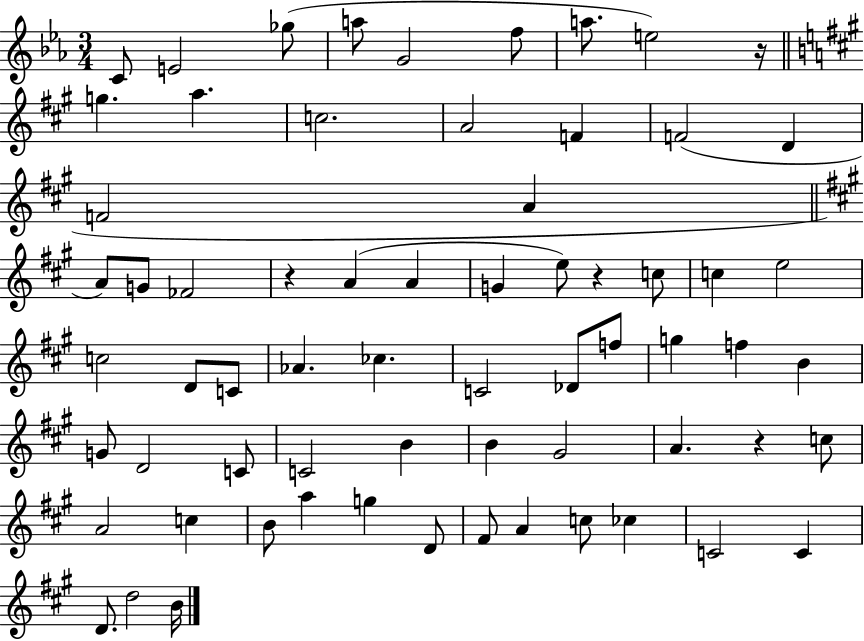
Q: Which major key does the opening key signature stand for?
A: Eb major